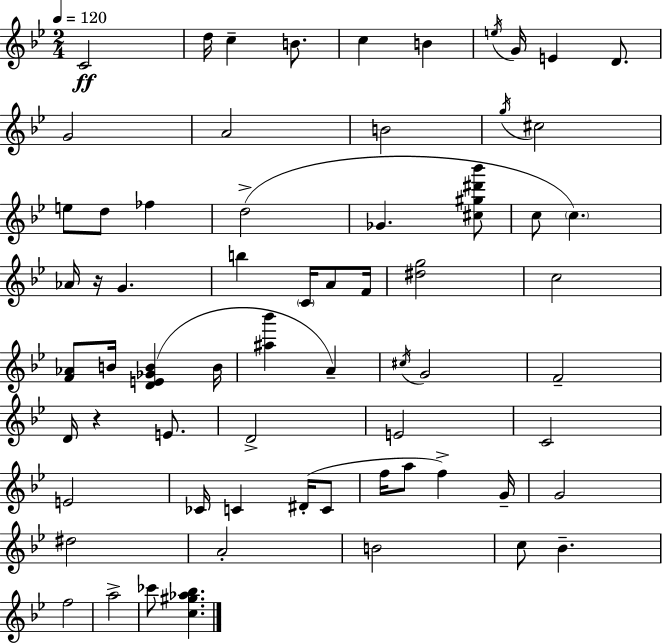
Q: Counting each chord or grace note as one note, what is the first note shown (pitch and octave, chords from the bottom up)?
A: C4